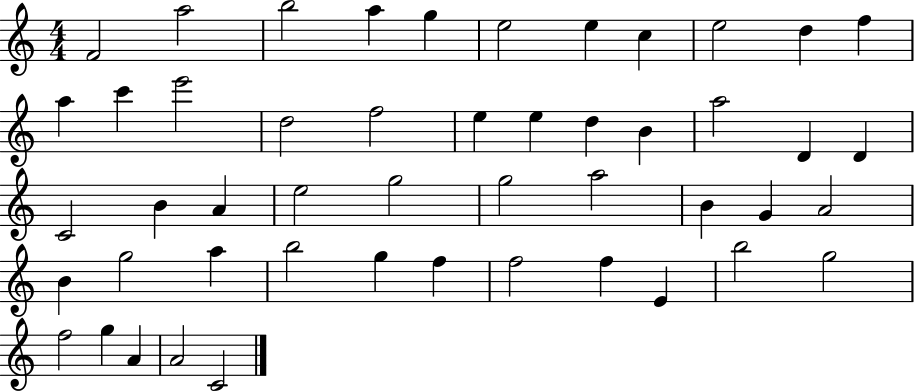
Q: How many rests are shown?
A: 0